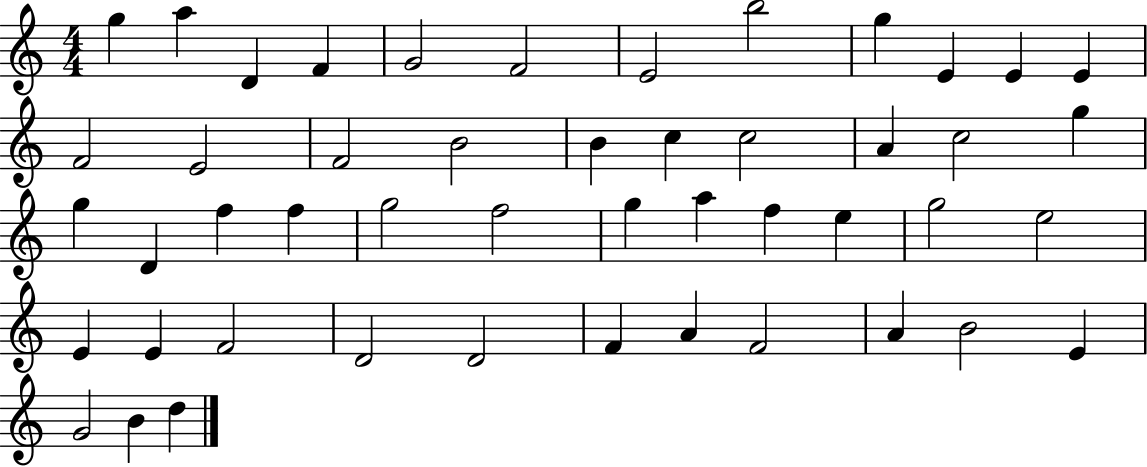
X:1
T:
M:4/4
L:1/8
K:C
g2 a2 D2 F2 | G4 F4 | E4 b4 | g2 E2 E2 E2 |
F4 E4 | F4 B4 | B2 c2 c4 | A2 c4 g2 |
g2 D2 f2 f2 | g4 f4 | g2 a2 f2 e2 | g4 e4 |
E2 E2 F4 | D4 D4 | F2 A2 F4 | A2 B4 E2 |
G4 B2 d2 |]